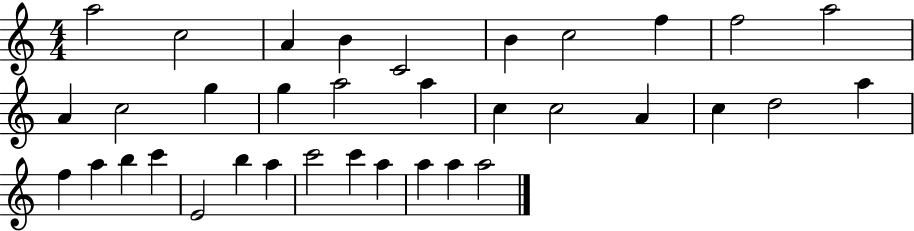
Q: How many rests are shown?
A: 0